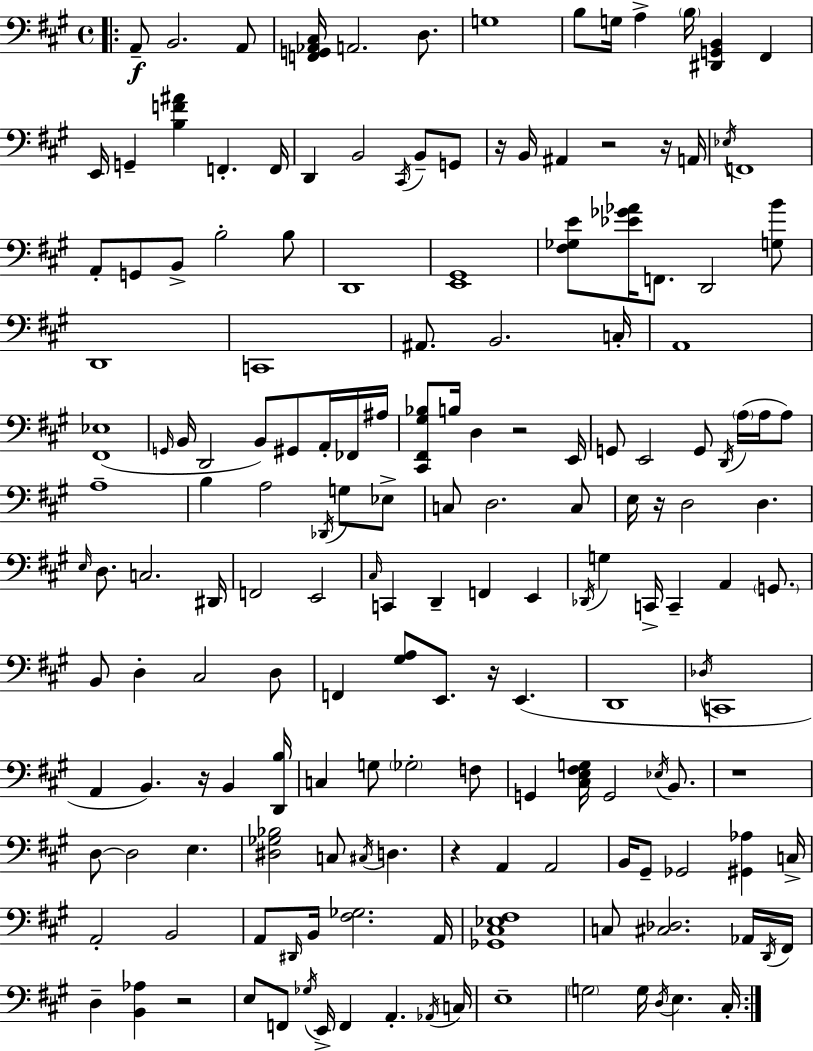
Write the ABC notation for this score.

X:1
T:
M:C
L:1/8
K:A clef=bass
|: !f!!tenuto!A,, B,,6 A,, | [=F,,=G,,_A,,C,]/2 =A,,6 D,3/2 | =G,8 | B, =G,/2 !accent!A,2 B,/2 [^D,,=G,,B,,]2 F,,2 |
E,,/2 !tenuto!=G,,2 [B,=F^A]2 .=F,,3 =F,,/2 | D,,2 B,,4 {/C,,/2} !tenuto!B,, =G,, | z/2 B,,/2 ^A,,2 z4 z/2 =A,,/2 | {/_E,/2} =F,,8 |
.A,, =G,, !accent!B,, .B,4 B, | D,,8 | [E,,G,,]8 | [F,_G,E] [_E_G_A]/2 =F,,3/2 D,,4 [=G,B] |
D,,8 | =C,,8 | ^A,,3/2 B,,6 .=C,/2 | A,,8 |
([F,,_E,]8 | {=G,,/2} B,,/2 D,,4 B,,) ^G,, .A,,/2 _F,,/2 ^A,/2 | [C,,F,,G,_B,] =B,/2 D,2 z4 E,,/2 | =G,, E,,4 =G,, {/D,,/2} (A,/2 A,/2 A,) |
!tenuto!A,8 | B,2 A,4 {/_D,,/2} =G, !accent!_E, | =C, D,6 =C, | E,/2 z/2 D,4 D,3 |
{E,/2} D,3/2 =C,6 ^D,,/2 | =F,,4 E,,4 | {C,/2} =C,,2 !tenuto!D,,2 =F,,2 E,,2 | {/_D,,/2} =G,2 !accent!=C,,/2 !tenuto!=C,,2 A,,2 =G,,3/2 |
B,, .D,2 C,4 D, | =F,,2 [G,A,] E,,3/2 z/2 (E,,3 | D,,8 | {/_D,/2} =C,,8 |
A,,2 B,,3) z/2 B,,2 [D,,B,]/2 | =C,2 =G, ._G,4 =F, | =G,,2 [C,E,F,=G,]/2 =G,,4 {/_E,/2} B,,3/2 | z8 |
D,- D,4 E,3 | [^D,_G,_B,]4 =C, {/^C,/2} =D,3 | z2 A,,2 A,,4 | B,,/2 !tenuto!G,, _G,,4 [^G,,_A,]2 !accent!=C,/2 |
.A,,4 B,,4 | A,, {^D,,/2} B,,/2 [F,_G,]6 A,,/2 | [_G,,C,_E,F,]8 | =C, [^C,_D,]6 _A,,/2 {/=D,,/2} F,,/2 |
!tenuto!D,2 [B,,_A,]2 z4 | E, =F,, {/_G,/2} !accent!E,,/2 =F,,2 .A,,3 {/_A,,/2} =C,/2 | !tenuto!E,8 | =G,4 =G,/2 {/D,/2} E,3 .C,/2 :|